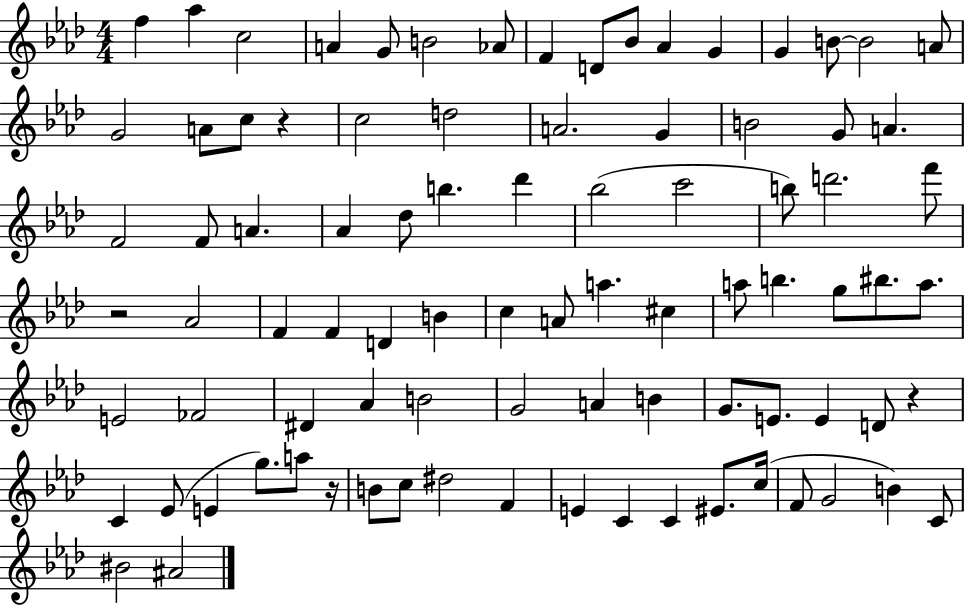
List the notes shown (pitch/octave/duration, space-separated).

F5/q Ab5/q C5/h A4/q G4/e B4/h Ab4/e F4/q D4/e Bb4/e Ab4/q G4/q G4/q B4/e B4/h A4/e G4/h A4/e C5/e R/q C5/h D5/h A4/h. G4/q B4/h G4/e A4/q. F4/h F4/e A4/q. Ab4/q Db5/e B5/q. Db6/q Bb5/h C6/h B5/e D6/h. F6/e R/h Ab4/h F4/q F4/q D4/q B4/q C5/q A4/e A5/q. C#5/q A5/e B5/q. G5/e B#5/e. A5/e. E4/h Fb4/h D#4/q Ab4/q B4/h G4/h A4/q B4/q G4/e. E4/e. E4/q D4/e R/q C4/q Eb4/e E4/q G5/e. A5/e R/s B4/e C5/e D#5/h F4/q E4/q C4/q C4/q E#4/e. C5/s F4/e G4/h B4/q C4/e B#4/h A#4/h